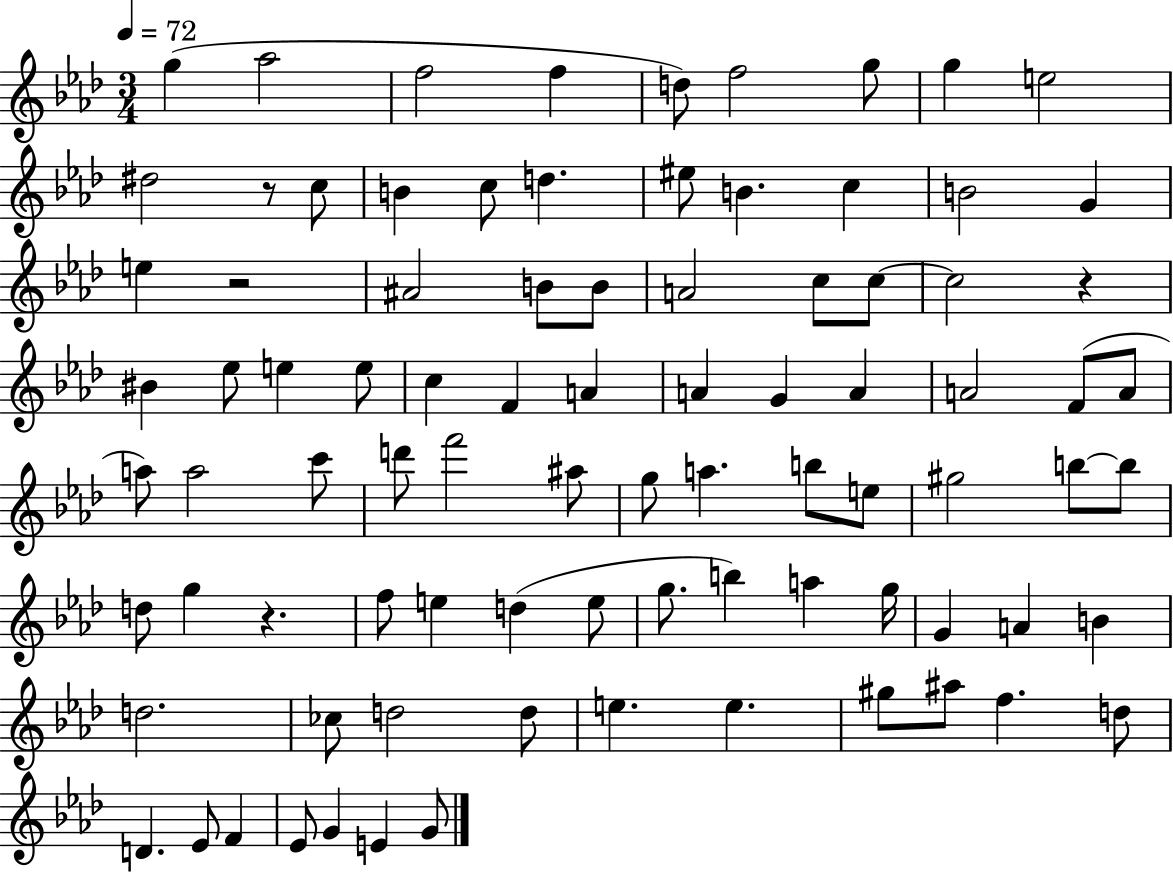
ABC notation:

X:1
T:
M:3/4
L:1/8
Q:1/4=72
K:Ab
(g2 a4 | f4 f2 | =d) f4 g | g2 =e4 |
^d4 z c | =B2 c =d3 | ^e =B3 c2 | =B4 G2 |
=e2 z4 | ^A4 =B =B | =A4 c c- | c4 z2 |
^B2 e =e2 =e | c2 F2 =A2 | =A2 G2 =A2 | =A4 (F =A |
=a) =a4 c' | =d' f'4 ^a | g =a3 =b =e | ^g4 =b- =b |
=d g2 z3 | f =e2 (=d2 =e | g3/2 =b2) =a2 g/2 | G2 =A2 =B2 |
=d6 | _c =d4 =d | =e3 =e3 | ^g ^a f3 =d |
=D3 E F2 | E G2 =E2 G |]